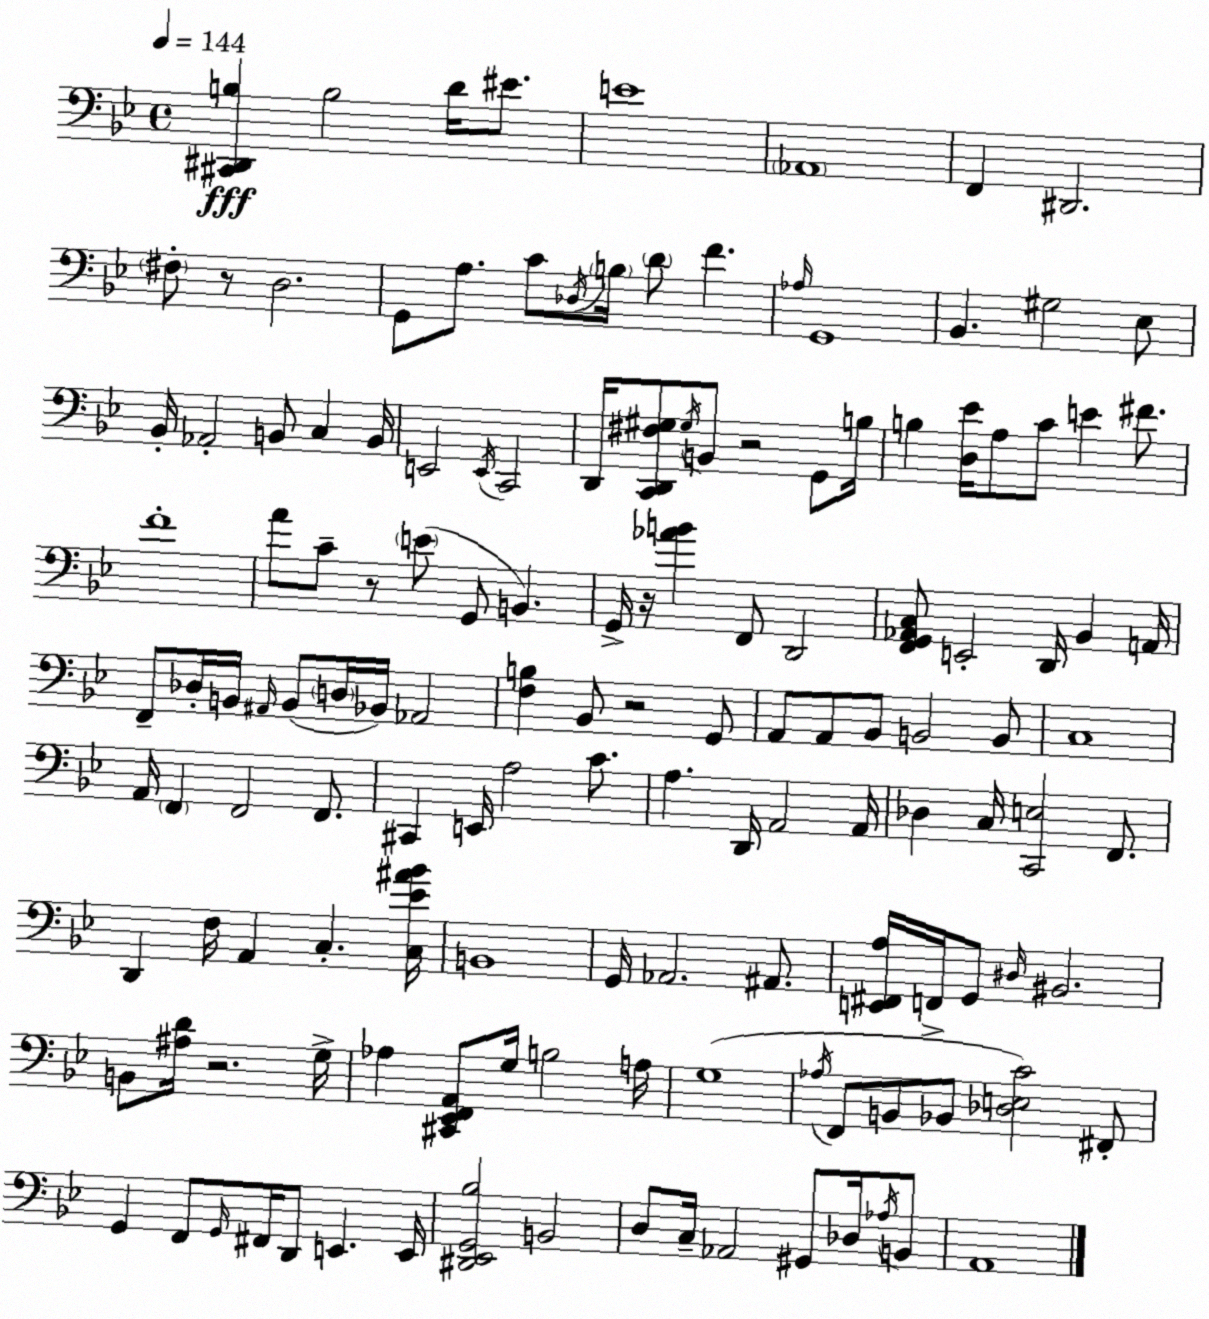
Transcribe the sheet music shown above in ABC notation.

X:1
T:
M:C
L:1/8
Q:1/4=144
K:Bb clef=bass
!fff![^C,,^D,,=B,]2 =B,4 =D/2 ^E3/2 | =E8 | _A,,8 | F,,2 ^D,,6 |
.^F, z D,6 | G,, A,3/2 C {/_D,/2} =B,/2 =D F3 | {_A,/2} G,,8 | B,,3 ^G,4 E, |
.B,,/2 ._A,,4 =B,, C,2 =B,,/2 | =E,,4 {/=E,,/2} C,,4 | D,,/2 [C,,D,,^F,^G,] {/^G,/2} =B,, z4 =G,, =B,/2 | =B,2 [D,E]/2 A, C =E2 ^F3/2 |
.F8 | A !tenuto!C z (=E G,, =B,,3) | !accent!G,,/2 z/2 [_A=B]2 F,, D,,4 | [F,,G,,_A,,C,] .=E,,4 D,,/2 B,,2 =A,,/2 |
!tenuto!F,, ._D,/2 =B,,/2 {^A,,/2} (=B,, =D,/2 _B,,/2) _A,,4 | [F,=B,]2 _B,, z4 G,, | A,, A,, B,, =B,,4 =B,, | C,8 |
A,,/2 F,,2 F,,4 F,,3/2 | ^C,,2 =E,,/2 A,4 =C3/2 | A,3 D,,/2 A,,4 A,,/2 | _D,2 C,/2 [C,,=E,]4 F,,3/2 |
D,,2 F,/2 A,,2 .C,3 [C,E^AB]/2 | =B,,8 | G,,/2 _A,,6 ^A,,3/2 | [=E,,^F,,A,]/2 !accent!=F,,/2 G,, {^D,/2} ^B,,6 |
=B,, [^A,D]/2 z6 !accent!G,/2 | _A,2 [^C,,E,,F,,=A,,] G,/2 =B,4 =A,/2 | (G,8 | {/_A,/2} F,, =B,, _B,, [_D,=E,C]4) .^F,, |
G,,2 F,, {G,,/2} ^F,,/2 D,, =E,,3 =E,,/2 | [^D,,E,,G,,B,]4 =B,,4 | D, !tenuto!C,/2 _A,,4 ^G,, _D,/2 {/_A,/2} =B,, | A,,8 |]